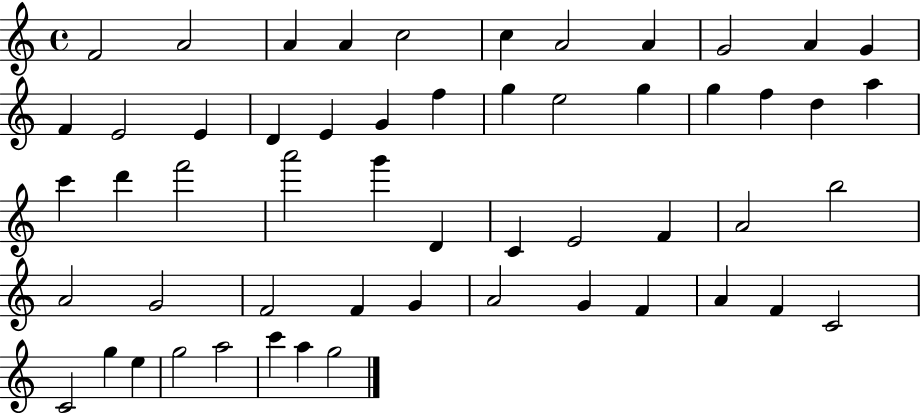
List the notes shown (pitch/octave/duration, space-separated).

F4/h A4/h A4/q A4/q C5/h C5/q A4/h A4/q G4/h A4/q G4/q F4/q E4/h E4/q D4/q E4/q G4/q F5/q G5/q E5/h G5/q G5/q F5/q D5/q A5/q C6/q D6/q F6/h A6/h G6/q D4/q C4/q E4/h F4/q A4/h B5/h A4/h G4/h F4/h F4/q G4/q A4/h G4/q F4/q A4/q F4/q C4/h C4/h G5/q E5/q G5/h A5/h C6/q A5/q G5/h